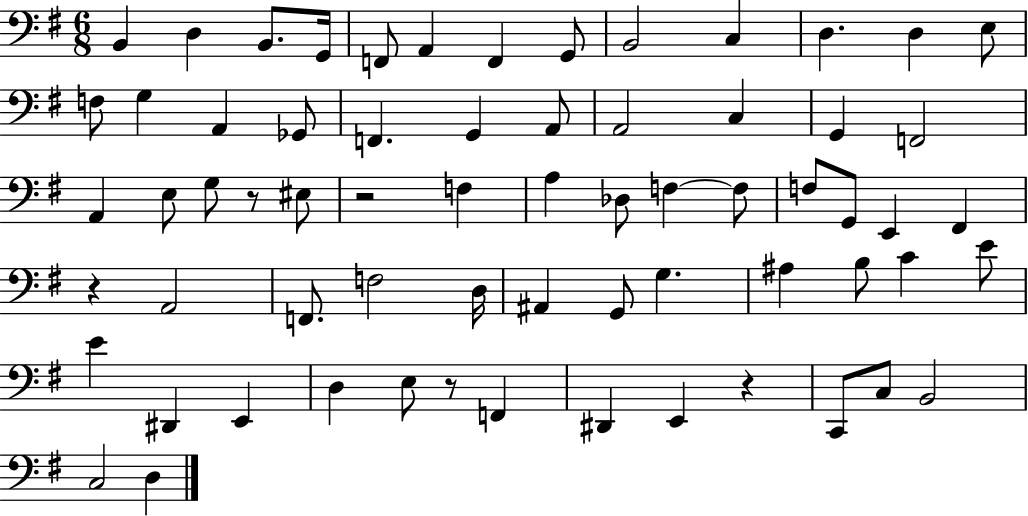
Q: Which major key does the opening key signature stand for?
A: G major